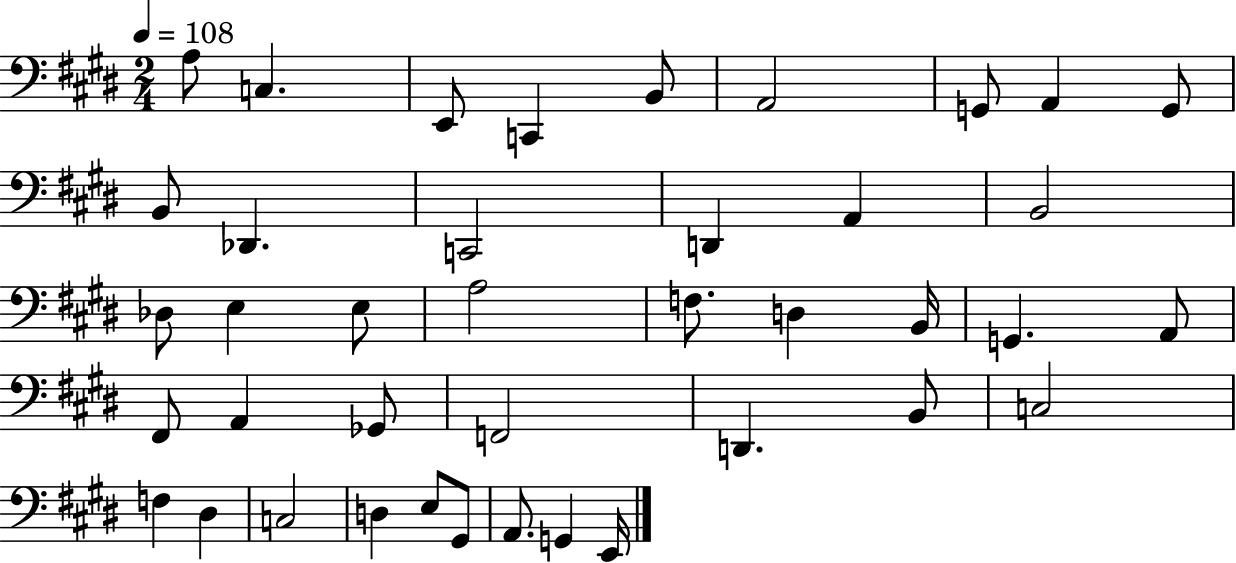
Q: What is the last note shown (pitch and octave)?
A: E2